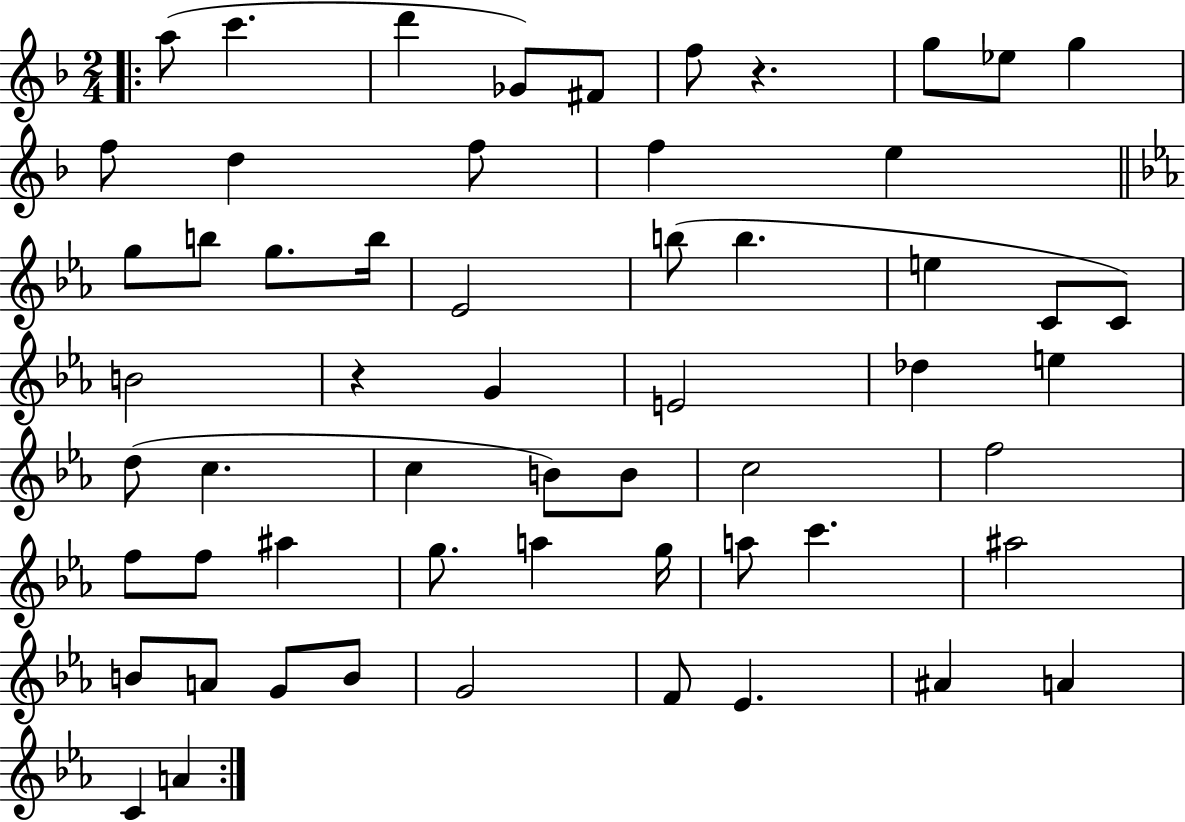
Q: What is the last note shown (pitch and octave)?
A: A4